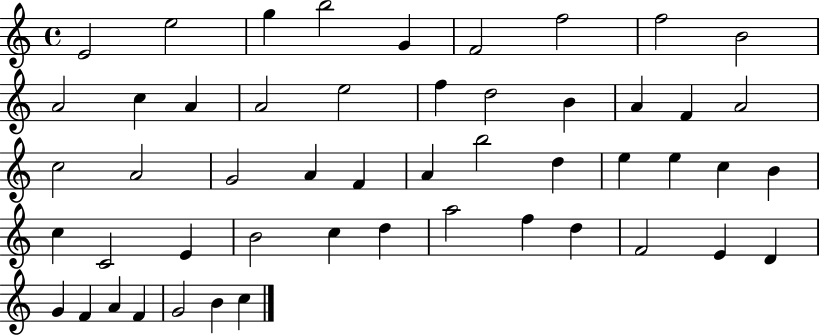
{
  \clef treble
  \time 4/4
  \defaultTimeSignature
  \key c \major
  e'2 e''2 | g''4 b''2 g'4 | f'2 f''2 | f''2 b'2 | \break a'2 c''4 a'4 | a'2 e''2 | f''4 d''2 b'4 | a'4 f'4 a'2 | \break c''2 a'2 | g'2 a'4 f'4 | a'4 b''2 d''4 | e''4 e''4 c''4 b'4 | \break c''4 c'2 e'4 | b'2 c''4 d''4 | a''2 f''4 d''4 | f'2 e'4 d'4 | \break g'4 f'4 a'4 f'4 | g'2 b'4 c''4 | \bar "|."
}